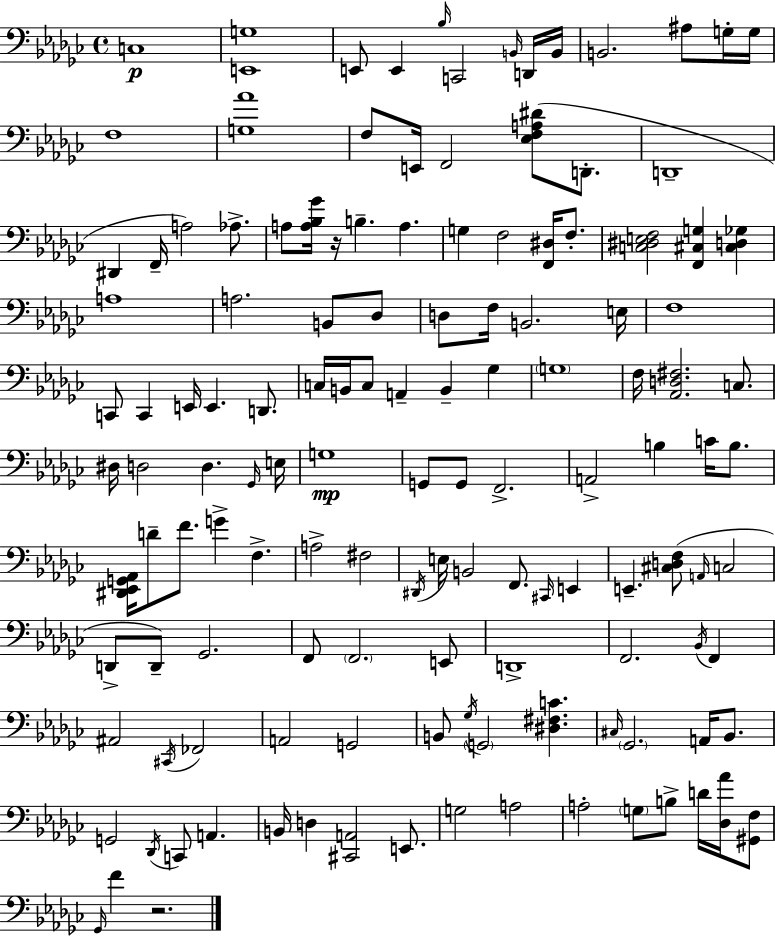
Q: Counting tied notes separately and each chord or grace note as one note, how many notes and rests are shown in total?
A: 133